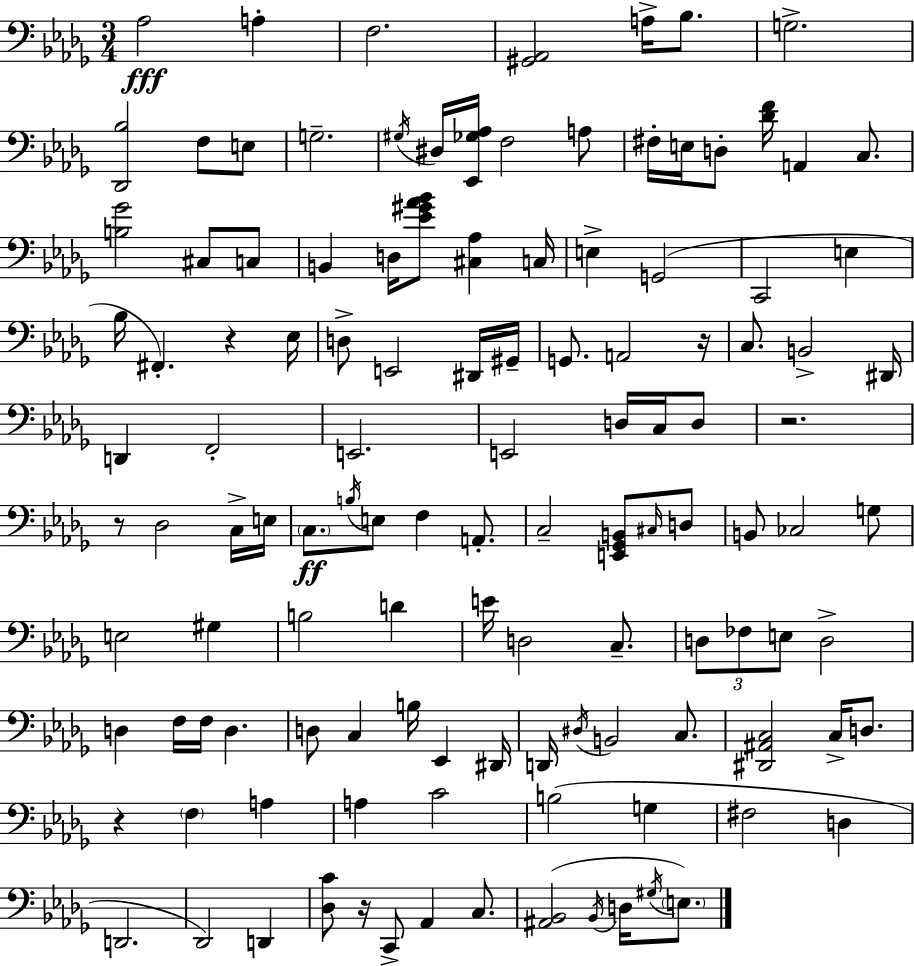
X:1
T:
M:3/4
L:1/8
K:Bbm clef=bass
!fff!A,4 .=A,2 | F,6 | [^G,,A,,]4 !accent!=A,/2 B,3/2 | !accent!=G,6 |
[D,,B,]4 F, =E, | !tenuto!=G,6 | {/^G,/2} ^D,/2 [E,,_G,A,]/2 F,4 =A, | .^F,/2 =E,/2 .=D, [_D=F]/2 =A,,2 C,3/2 |
[=B,G]4 ^C, =C, | =B,,2 =D,/2 [E^GA_B] [^C,A,]2 =C,/2 | !accent!=E,2 (=G,,4 | C,,4 =E,2 |
B,/2 .^F,,3) z2 E,/2 | !accent!=D, =E,,4 ^D,,/2 !tenuto!^G,,/2 | =G,,3/2 =A,,4 z/2 | C,3/2 !accent!=B,,4 ^D,,/2 |
=D,,2 .F,,4 | =E,,6 | =E,,4 =D,/2 C,/2 =D, | z6 |
z D,4 !accent!C,/2 =E,/2 | !ff!C,3/2 {/=B,/2} =E, F,2 .=A,,3/2 | !tenuto!C,4 [=E,,G,,=B,,] {^C,/2} =D, | =B,, _C,4 =G, |
=E,4 ^G,2 | =B,4 =D2 | =E/2 =D,4 !tenuto!C,3/2 | (3=D, _F, =E, !accent!=D,4 |
=D,2 F,/2 F,/2 =D,3 | =D, C,2 =B,/2 E,,2 ^D,,/2 | =D,,/2 {/^D,/2} =B,,4 C,3/2 | [^D,,^A,,C,]4 !accent!C,/2 =D,3/2 |
z2 F,2 =A,2 | =A,2 C4 | (=B,4 =G,2 | ^F,4 =D,2 |
=D,,6 | D,,4) =D,,2 | [D,C] z/2 !accent!C,, A,,2 C,3/2 | ([^A,,B,,]4 {/B,,/2} =D,/2 {/^G,/2} =E,3/2) |]